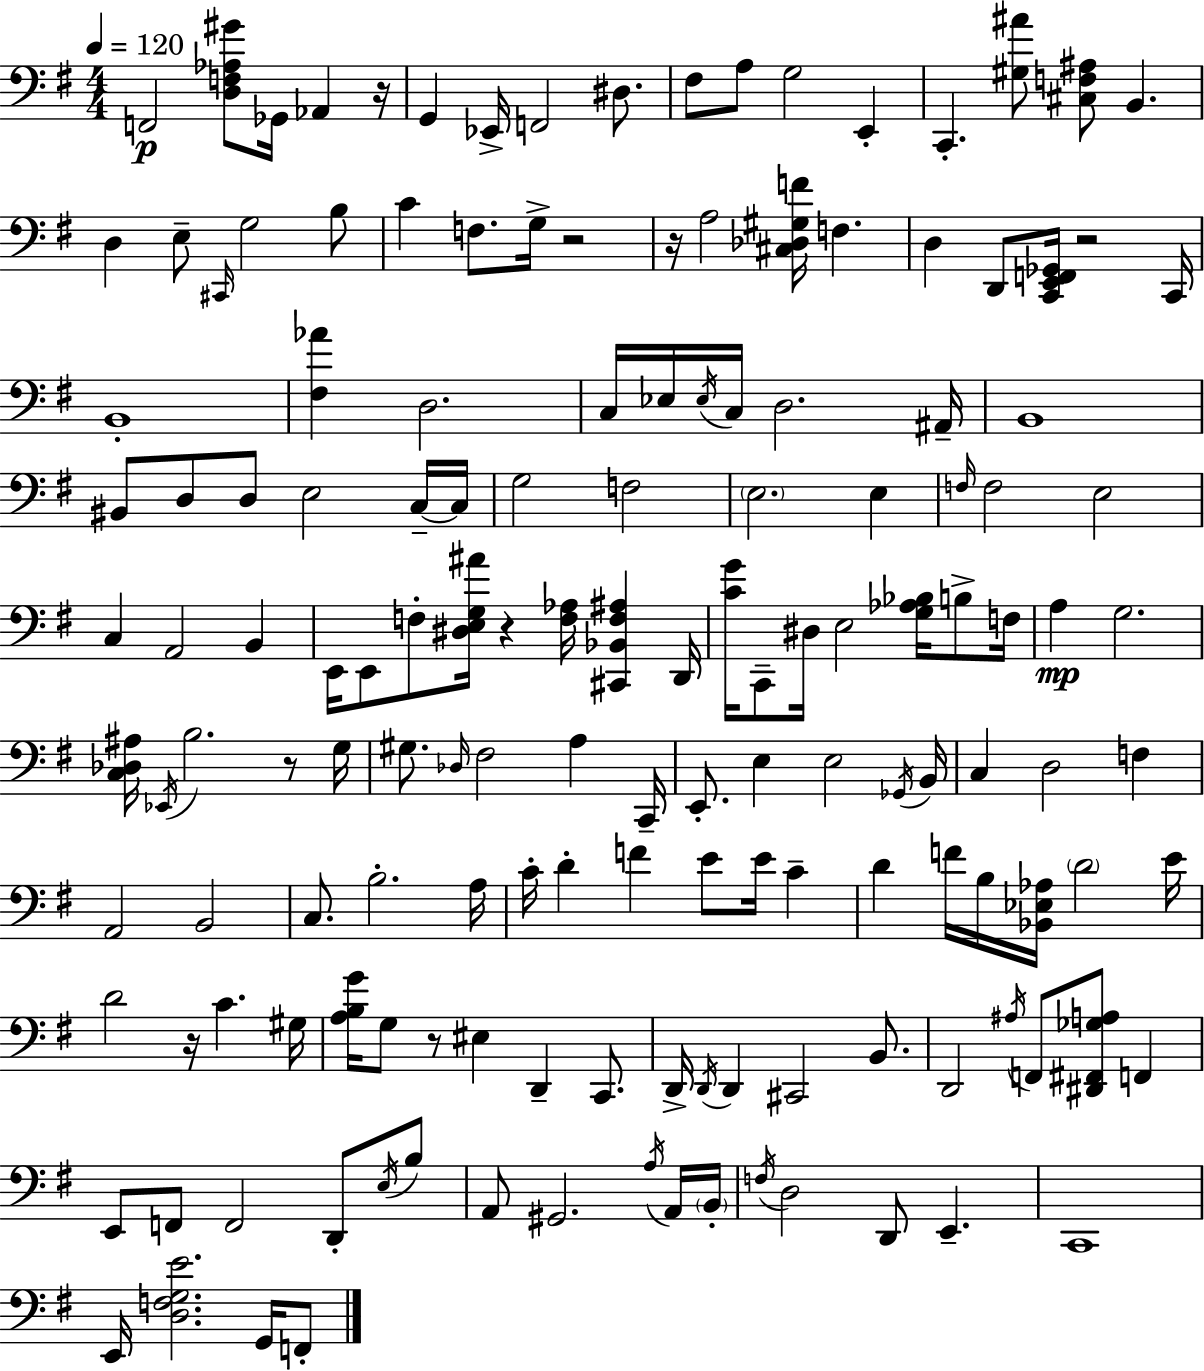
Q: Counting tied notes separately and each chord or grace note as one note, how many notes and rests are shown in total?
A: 153